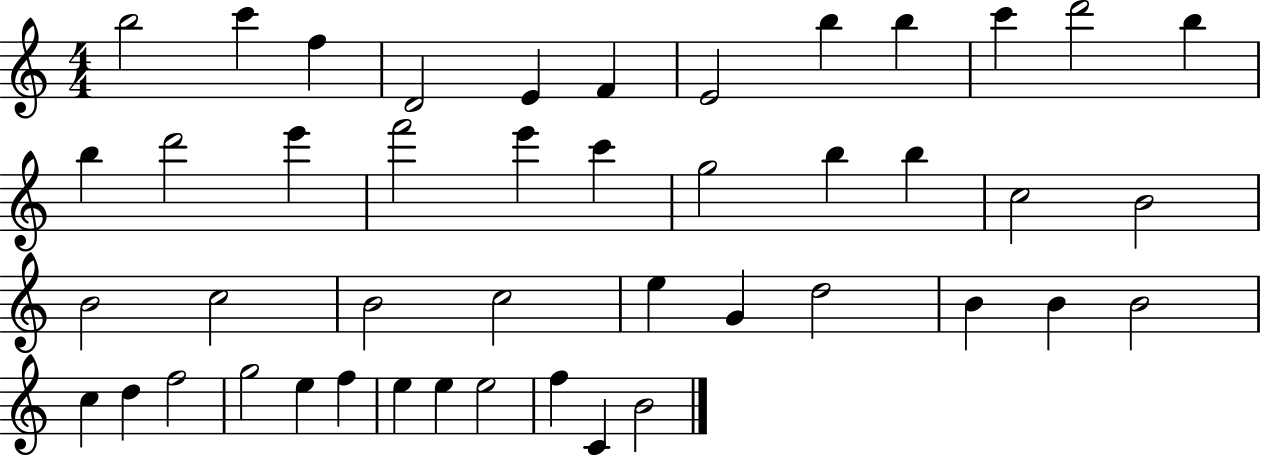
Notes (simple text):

B5/h C6/q F5/q D4/h E4/q F4/q E4/h B5/q B5/q C6/q D6/h B5/q B5/q D6/h E6/q F6/h E6/q C6/q G5/h B5/q B5/q C5/h B4/h B4/h C5/h B4/h C5/h E5/q G4/q D5/h B4/q B4/q B4/h C5/q D5/q F5/h G5/h E5/q F5/q E5/q E5/q E5/h F5/q C4/q B4/h